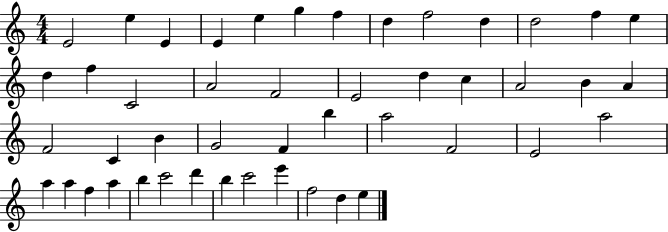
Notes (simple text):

E4/h E5/q E4/q E4/q E5/q G5/q F5/q D5/q F5/h D5/q D5/h F5/q E5/q D5/q F5/q C4/h A4/h F4/h E4/h D5/q C5/q A4/h B4/q A4/q F4/h C4/q B4/q G4/h F4/q B5/q A5/h F4/h E4/h A5/h A5/q A5/q F5/q A5/q B5/q C6/h D6/q B5/q C6/h E6/q F5/h D5/q E5/q